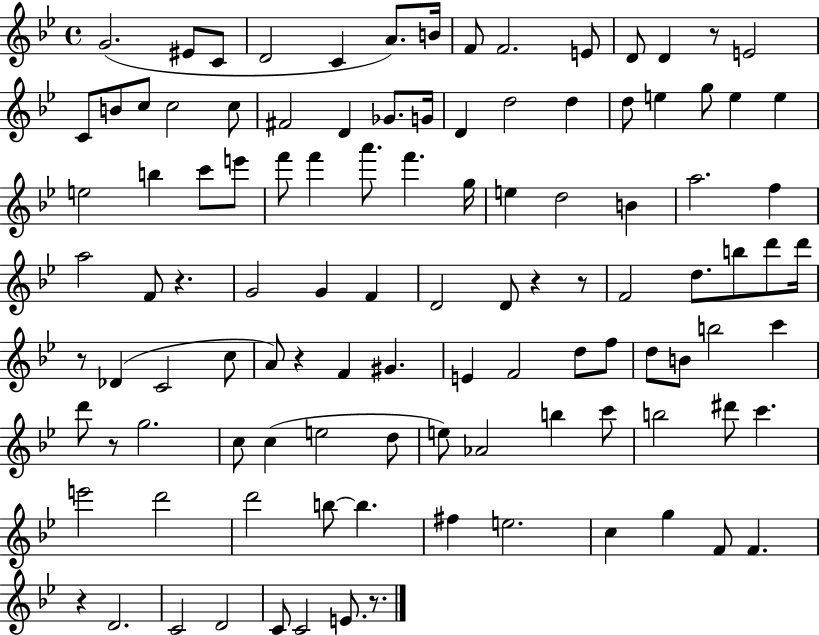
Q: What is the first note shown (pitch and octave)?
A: G4